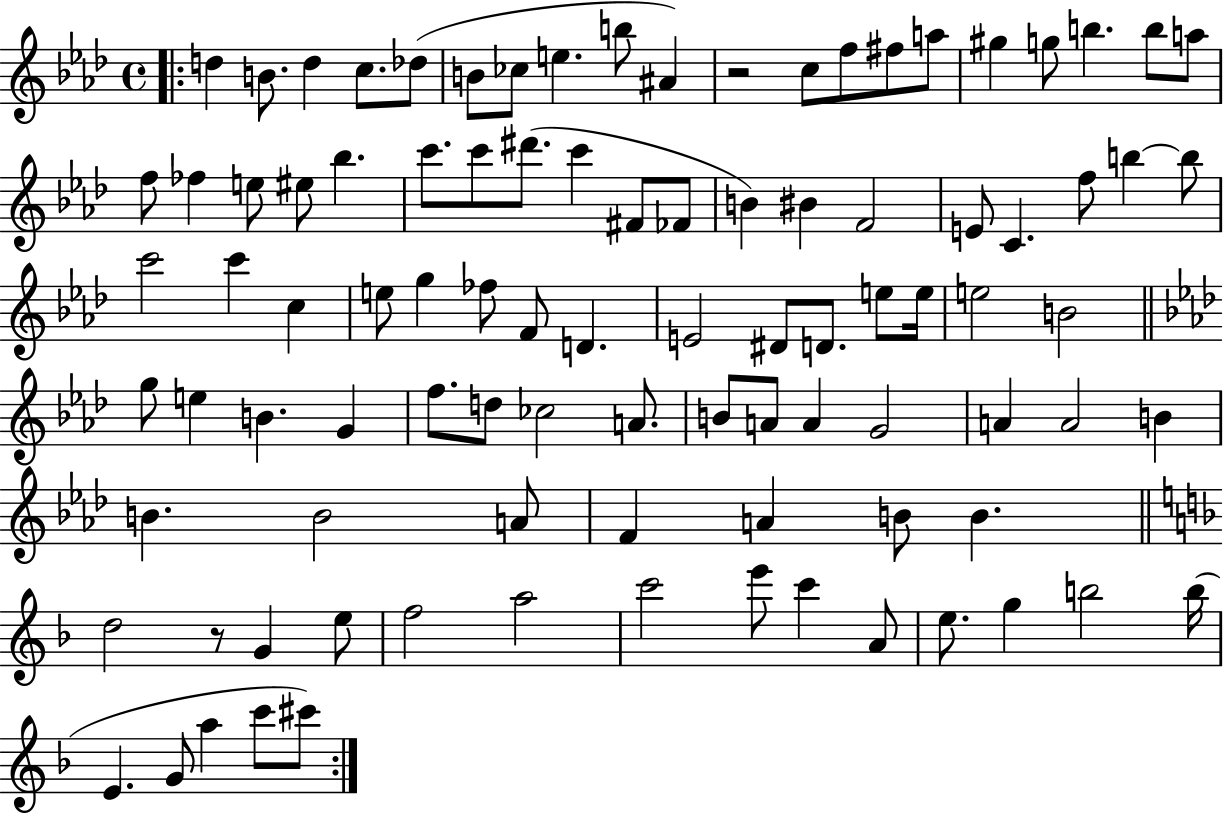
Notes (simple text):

D5/q B4/e. D5/q C5/e. Db5/e B4/e Cb5/e E5/q. B5/e A#4/q R/h C5/e F5/e F#5/e A5/e G#5/q G5/e B5/q. B5/e A5/e F5/e Fb5/q E5/e E#5/e Bb5/q. C6/e. C6/e D#6/e. C6/q F#4/e Fb4/e B4/q B#4/q F4/h E4/e C4/q. F5/e B5/q B5/e C6/h C6/q C5/q E5/e G5/q Fb5/e F4/e D4/q. E4/h D#4/e D4/e. E5/e E5/s E5/h B4/h G5/e E5/q B4/q. G4/q F5/e. D5/e Cb5/h A4/e. B4/e A4/e A4/q G4/h A4/q A4/h B4/q B4/q. B4/h A4/e F4/q A4/q B4/e B4/q. D5/h R/e G4/q E5/e F5/h A5/h C6/h E6/e C6/q A4/e E5/e. G5/q B5/h B5/s E4/q. G4/e A5/q C6/e C#6/e